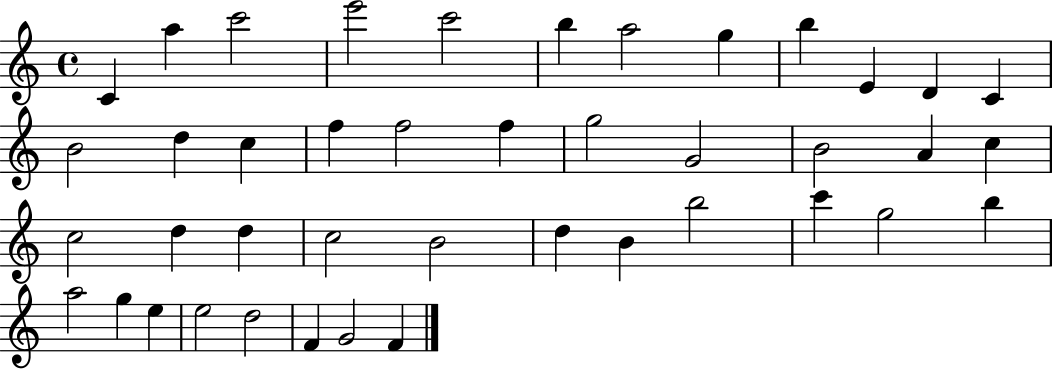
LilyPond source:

{
  \clef treble
  \time 4/4
  \defaultTimeSignature
  \key c \major
  c'4 a''4 c'''2 | e'''2 c'''2 | b''4 a''2 g''4 | b''4 e'4 d'4 c'4 | \break b'2 d''4 c''4 | f''4 f''2 f''4 | g''2 g'2 | b'2 a'4 c''4 | \break c''2 d''4 d''4 | c''2 b'2 | d''4 b'4 b''2 | c'''4 g''2 b''4 | \break a''2 g''4 e''4 | e''2 d''2 | f'4 g'2 f'4 | \bar "|."
}